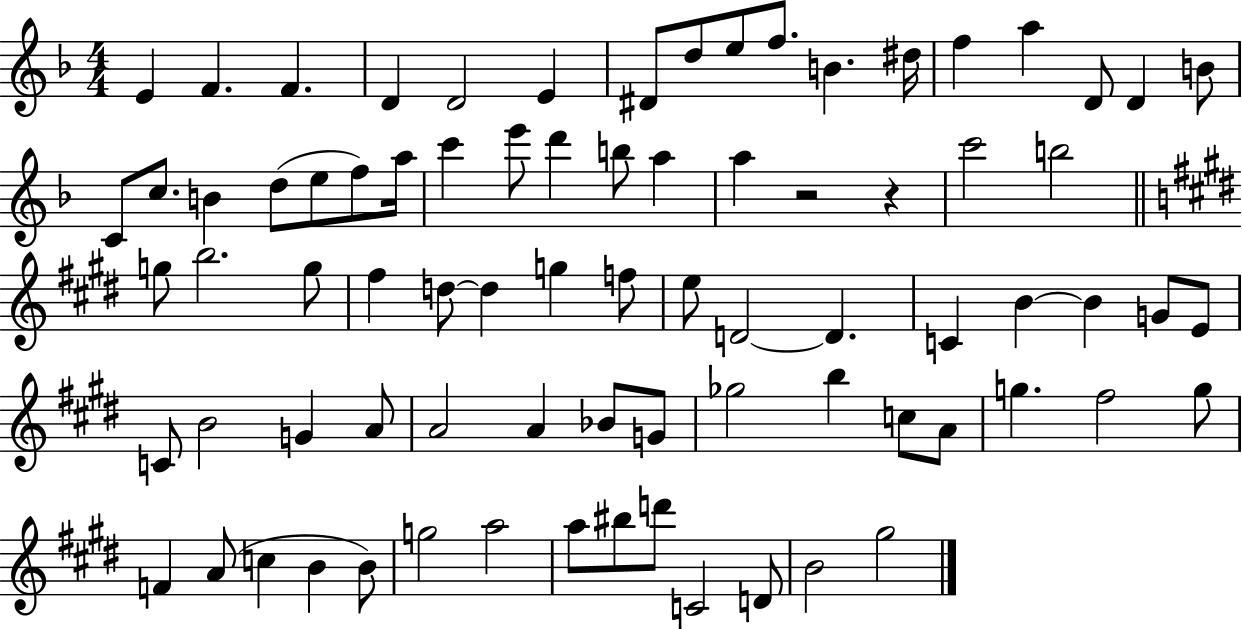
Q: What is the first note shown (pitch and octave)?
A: E4